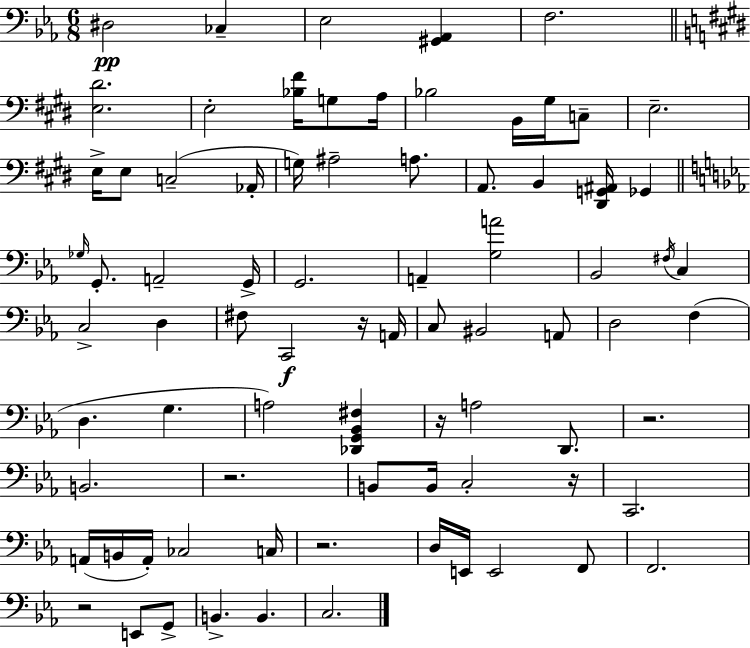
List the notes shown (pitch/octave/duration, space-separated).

D#3/h Cb3/q Eb3/h [G#2,Ab2]/q F3/h. [E3,D#4]/h. E3/h [Bb3,F#4]/s G3/e A3/s Bb3/h B2/s G#3/s C3/e E3/h. E3/s E3/e C3/h Ab2/s G3/s A#3/h A3/e. A2/e. B2/q [D#2,G2,A#2]/s Gb2/q {Gb3/s} G2/e. A2/h G2/s G2/h. A2/q [G3,A4]/h Bb2/h {F#3/s} C3/q C3/h D3/q F#3/e C2/h R/s A2/s C3/e B#2/h A2/e D3/h F3/q D3/q. G3/q. A3/h [Db2,G2,Bb2,F#3]/q R/s A3/h D2/e. R/h. B2/h. R/h. B2/e B2/s C3/h R/s C2/h. A2/s B2/s A2/s Cb3/h C3/s R/h. D3/s E2/s E2/h F2/e F2/h. R/h E2/e G2/e B2/q. B2/q. C3/h.